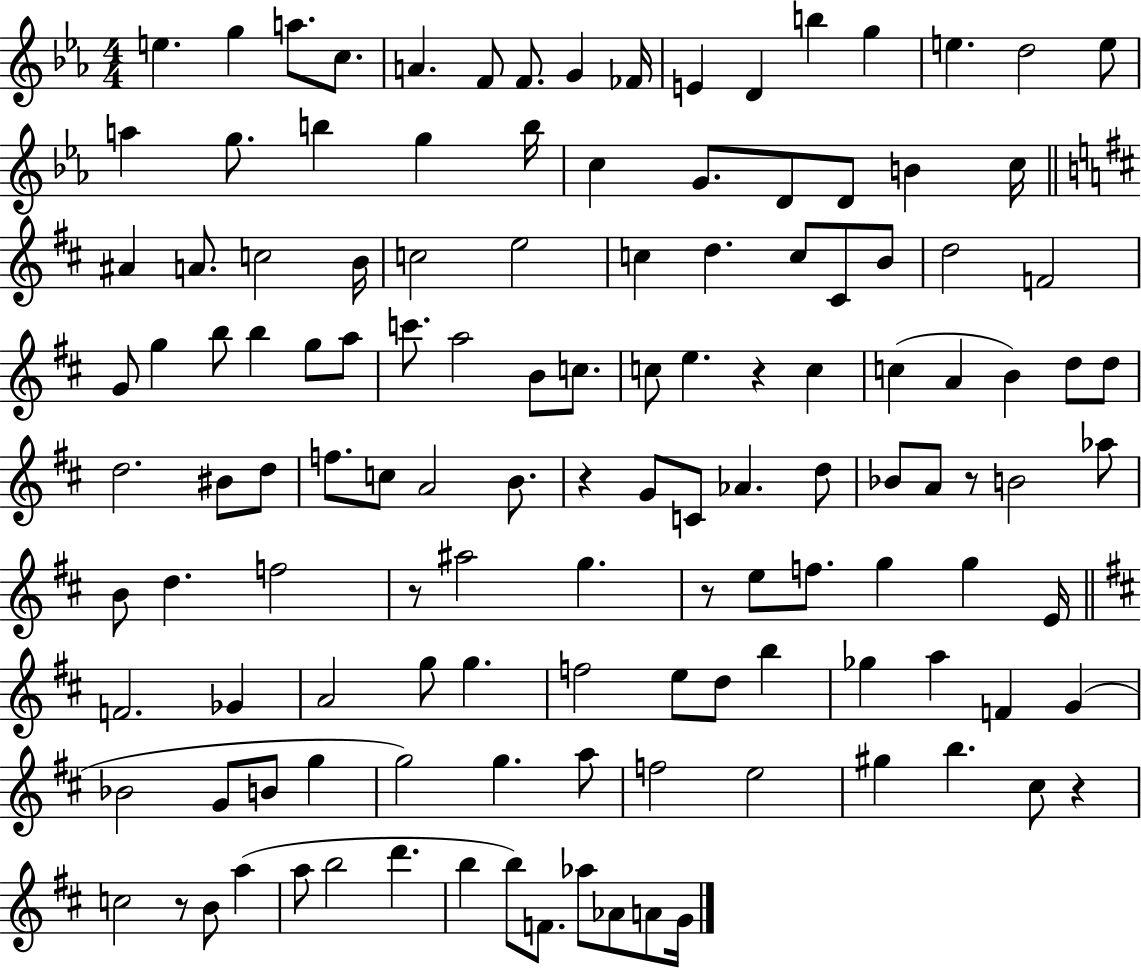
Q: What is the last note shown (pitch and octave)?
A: G4